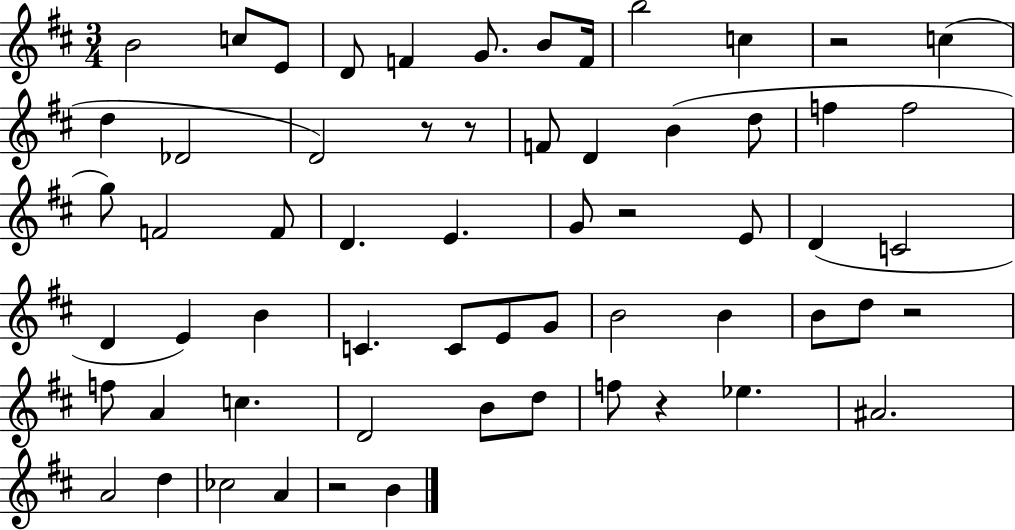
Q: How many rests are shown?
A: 7